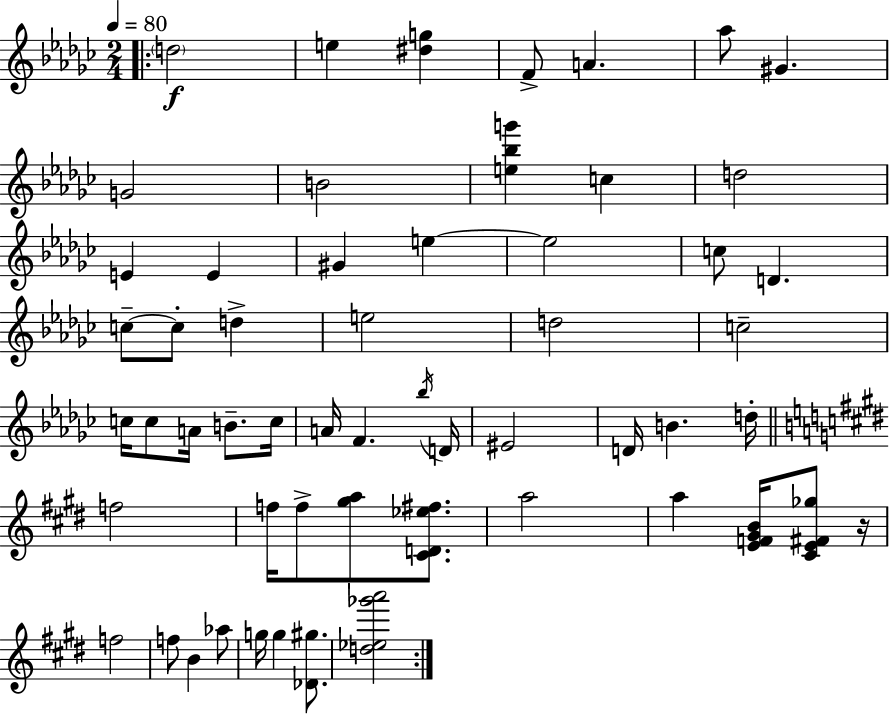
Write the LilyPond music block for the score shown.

{
  \clef treble
  \numericTimeSignature
  \time 2/4
  \key ees \minor
  \tempo 4 = 80
  \repeat volta 2 { \bar ".|:" \parenthesize d''2\f | e''4 <dis'' g''>4 | f'8-> a'4. | aes''8 gis'4. | \break g'2 | b'2 | <e'' bes'' g'''>4 c''4 | d''2 | \break e'4 e'4 | gis'4 e''4~ | e''2 | c''8 d'4. | \break c''8--~ c''8-. d''4-> | e''2 | d''2 | c''2-- | \break c''16 c''8 a'16 b'8.-- c''16 | a'16 f'4. \acciaccatura { bes''16 } d'16 | eis'2 | d'16 b'4. d''16-. | \break \bar "||" \break \key e \major f''2 | f''16 f''8-> <gis'' a''>8 <cis' d' ees'' fis''>8. | a''2 | a''4 <e' f' gis' b'>16 <cis' e' fis' ges''>8 r16 | \break f''2 | f''8 b'4 aes''8 | g''16 g''4 <des' gis''>8. | <d'' ees'' ges''' a'''>2 | \break }
}